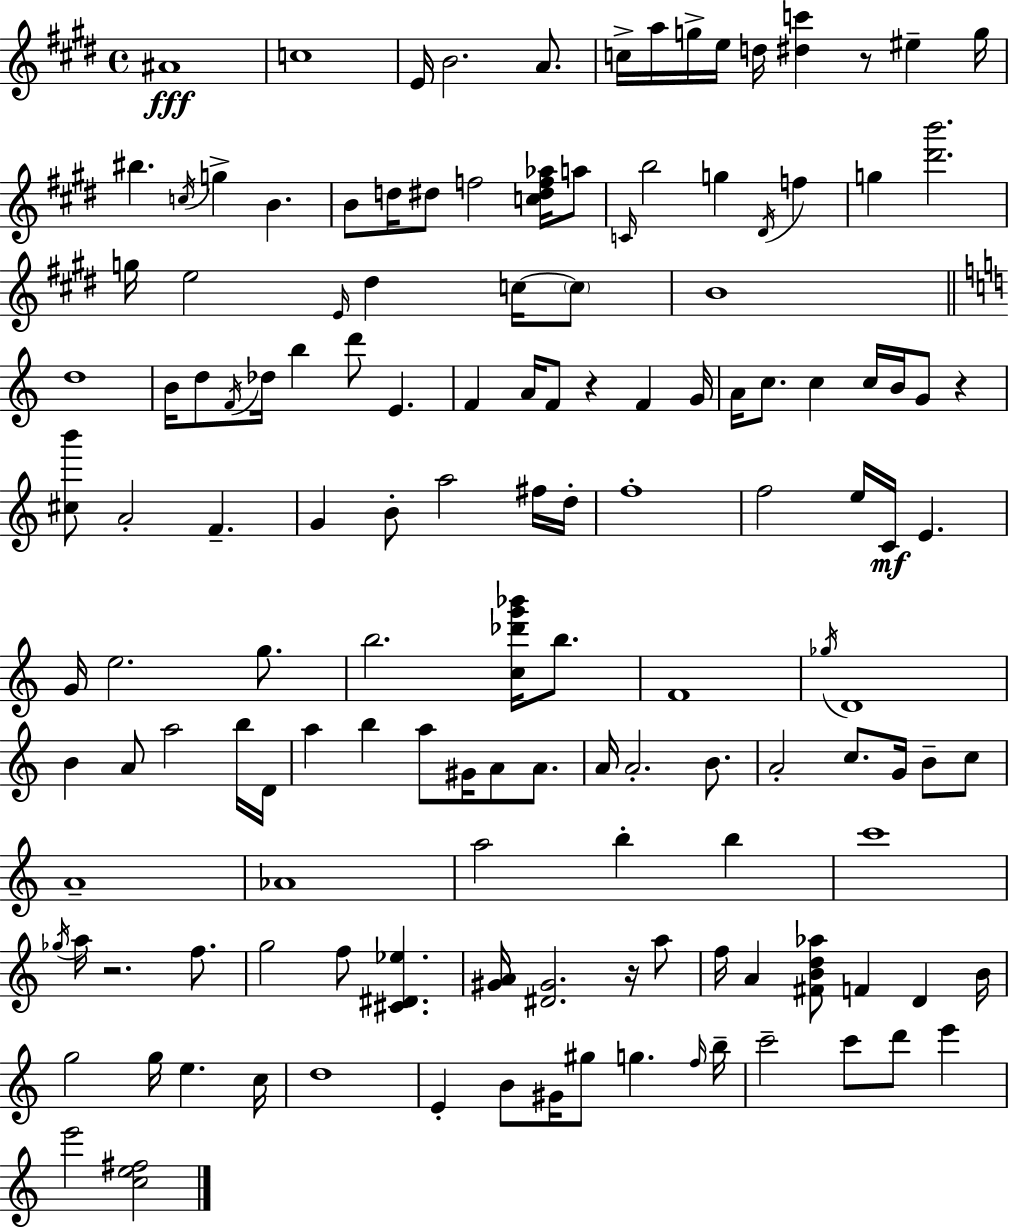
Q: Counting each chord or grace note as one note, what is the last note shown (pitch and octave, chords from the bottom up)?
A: [C5,E5,F#5]